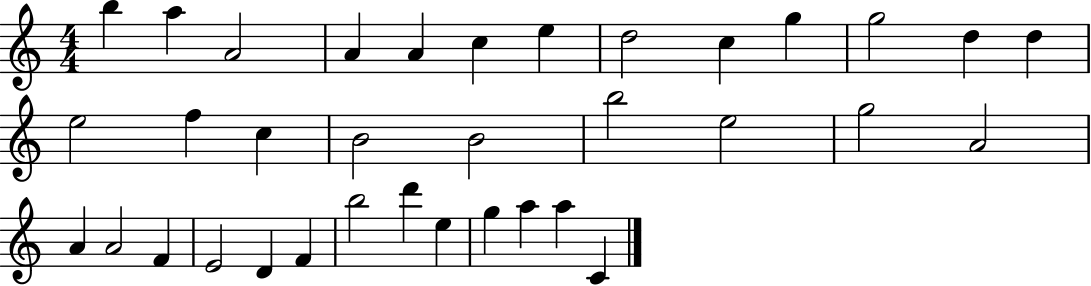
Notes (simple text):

B5/q A5/q A4/h A4/q A4/q C5/q E5/q D5/h C5/q G5/q G5/h D5/q D5/q E5/h F5/q C5/q B4/h B4/h B5/h E5/h G5/h A4/h A4/q A4/h F4/q E4/h D4/q F4/q B5/h D6/q E5/q G5/q A5/q A5/q C4/q